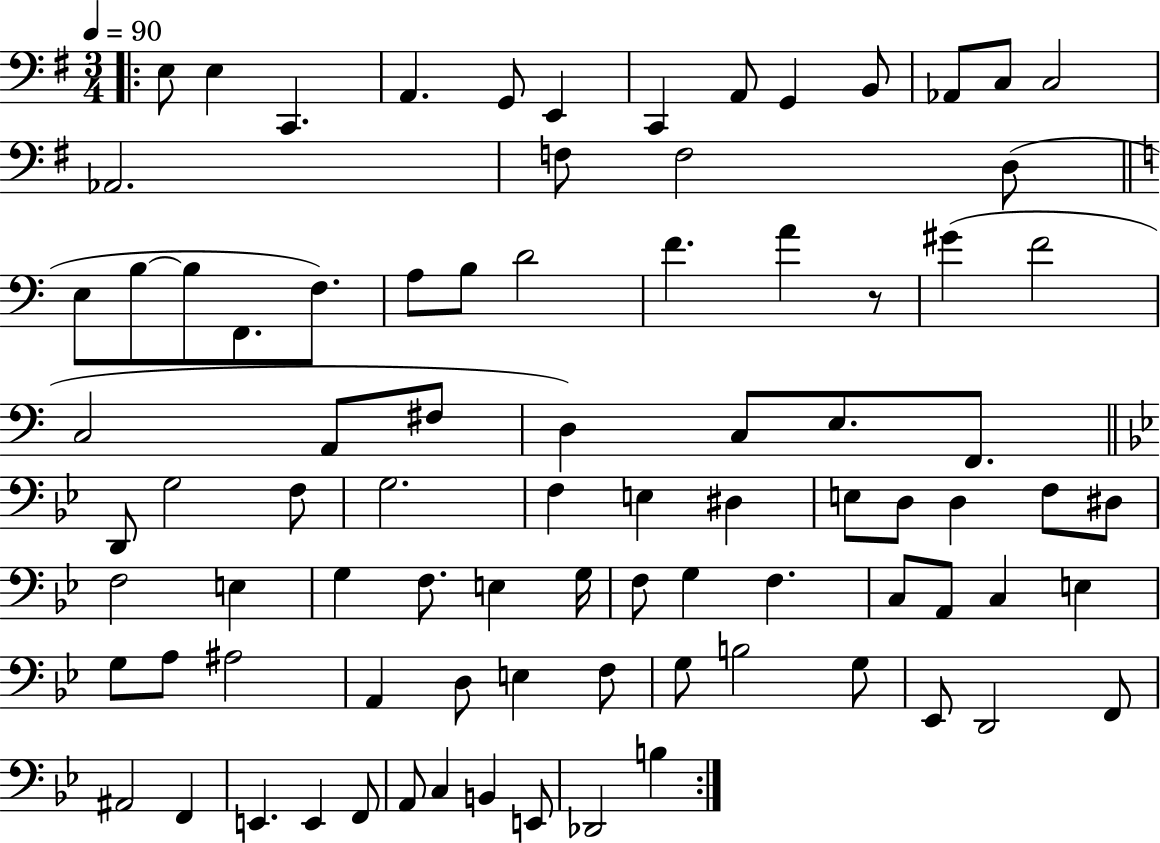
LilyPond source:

{
  \clef bass
  \numericTimeSignature
  \time 3/4
  \key g \major
  \tempo 4 = 90
  \repeat volta 2 { \bar ".|:" e8 e4 c,4. | a,4. g,8 e,4 | c,4 a,8 g,4 b,8 | aes,8 c8 c2 | \break aes,2. | f8 f2 d8( | \bar "||" \break \key c \major e8 b8~ b8 f,8. f8.) | a8 b8 d'2 | f'4. a'4 r8 | gis'4( f'2 | \break c2 a,8 fis8 | d4) c8 e8. f,8. | \bar "||" \break \key bes \major d,8 g2 f8 | g2. | f4 e4 dis4 | e8 d8 d4 f8 dis8 | \break f2 e4 | g4 f8. e4 g16 | f8 g4 f4. | c8 a,8 c4 e4 | \break g8 a8 ais2 | a,4 d8 e4 f8 | g8 b2 g8 | ees,8 d,2 f,8 | \break ais,2 f,4 | e,4. e,4 f,8 | a,8 c4 b,4 e,8 | des,2 b4 | \break }
}